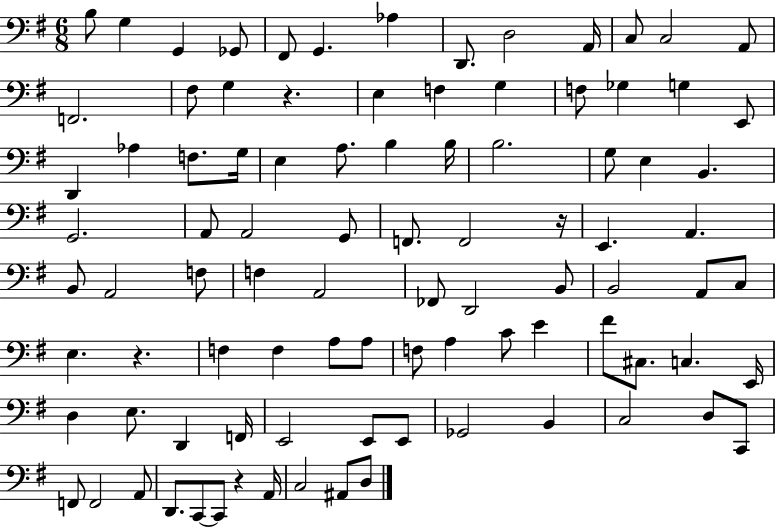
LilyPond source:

{
  \clef bass
  \numericTimeSignature
  \time 6/8
  \key g \major
  b8 g4 g,4 ges,8 | fis,8 g,4. aes4 | d,8. d2 a,16 | c8 c2 a,8 | \break f,2. | fis8 g4 r4. | e4 f4 g4 | f8 ges4 g4 e,8 | \break d,4 aes4 f8. g16 | e4 a8. b4 b16 | b2. | g8 e4 b,4. | \break g,2. | a,8 a,2 g,8 | f,8. f,2 r16 | e,4. a,4. | \break b,8 a,2 f8 | f4 a,2 | fes,8 d,2 b,8 | b,2 a,8 c8 | \break e4. r4. | f4 f4 a8 a8 | f8 a4 c'8 e'4 | fis'8 cis8. c4. e,16 | \break d4 e8. d,4 f,16 | e,2 e,8 e,8 | ges,2 b,4 | c2 d8 c,8 | \break f,8 f,2 a,8 | d,8. c,8~ c,8 r4 a,16 | c2 ais,8 d8 | \bar "|."
}